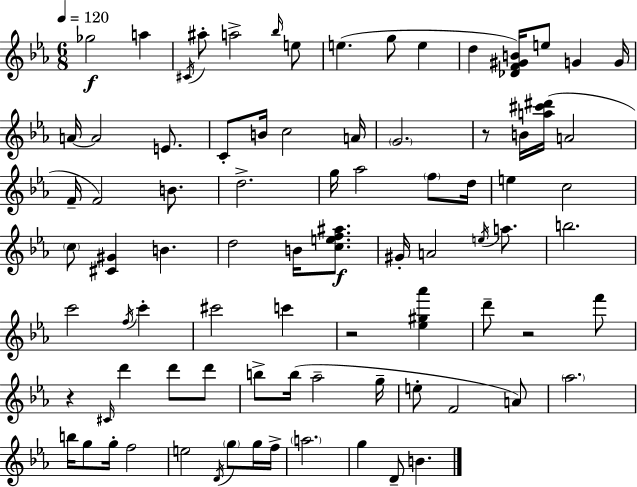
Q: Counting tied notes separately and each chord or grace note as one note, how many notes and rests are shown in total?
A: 84